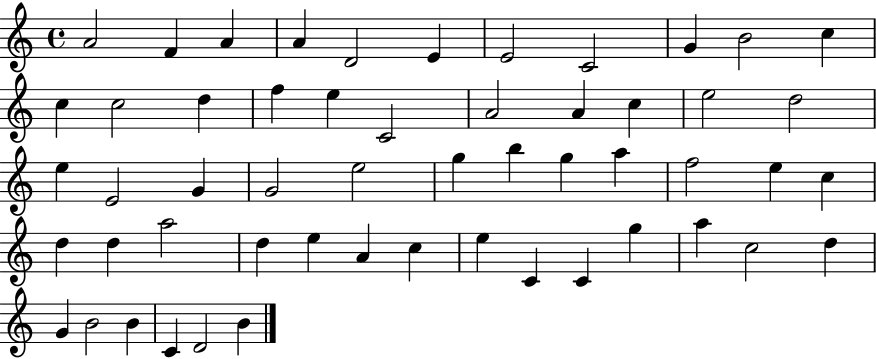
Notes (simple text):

A4/h F4/q A4/q A4/q D4/h E4/q E4/h C4/h G4/q B4/h C5/q C5/q C5/h D5/q F5/q E5/q C4/h A4/h A4/q C5/q E5/h D5/h E5/q E4/h G4/q G4/h E5/h G5/q B5/q G5/q A5/q F5/h E5/q C5/q D5/q D5/q A5/h D5/q E5/q A4/q C5/q E5/q C4/q C4/q G5/q A5/q C5/h D5/q G4/q B4/h B4/q C4/q D4/h B4/q